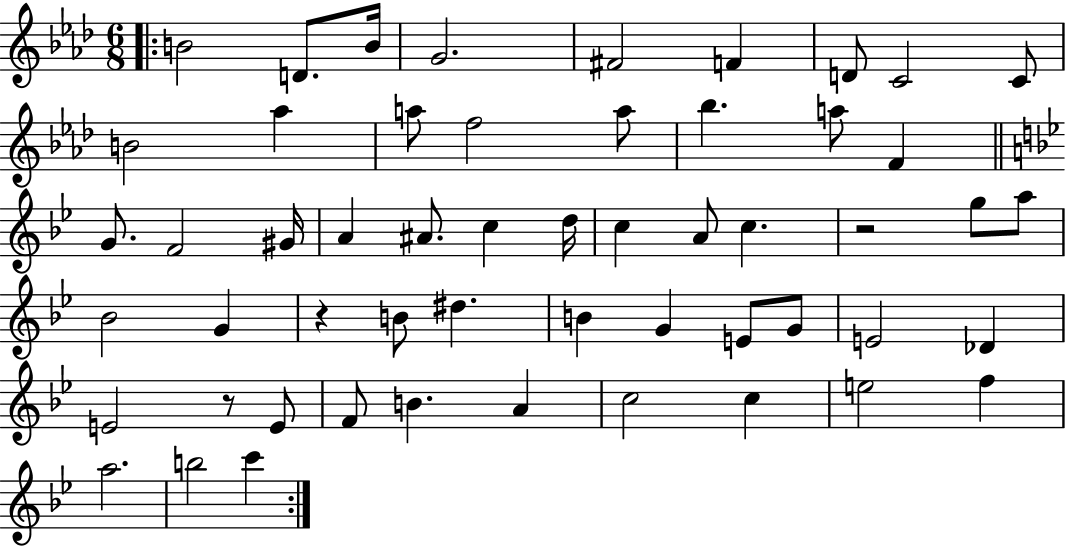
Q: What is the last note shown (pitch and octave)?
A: C6